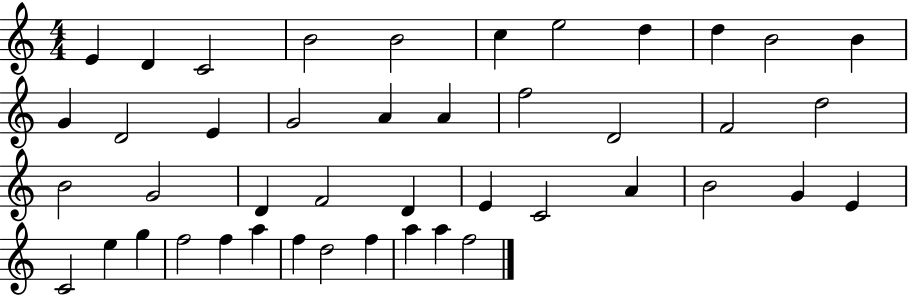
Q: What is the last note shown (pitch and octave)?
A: F5